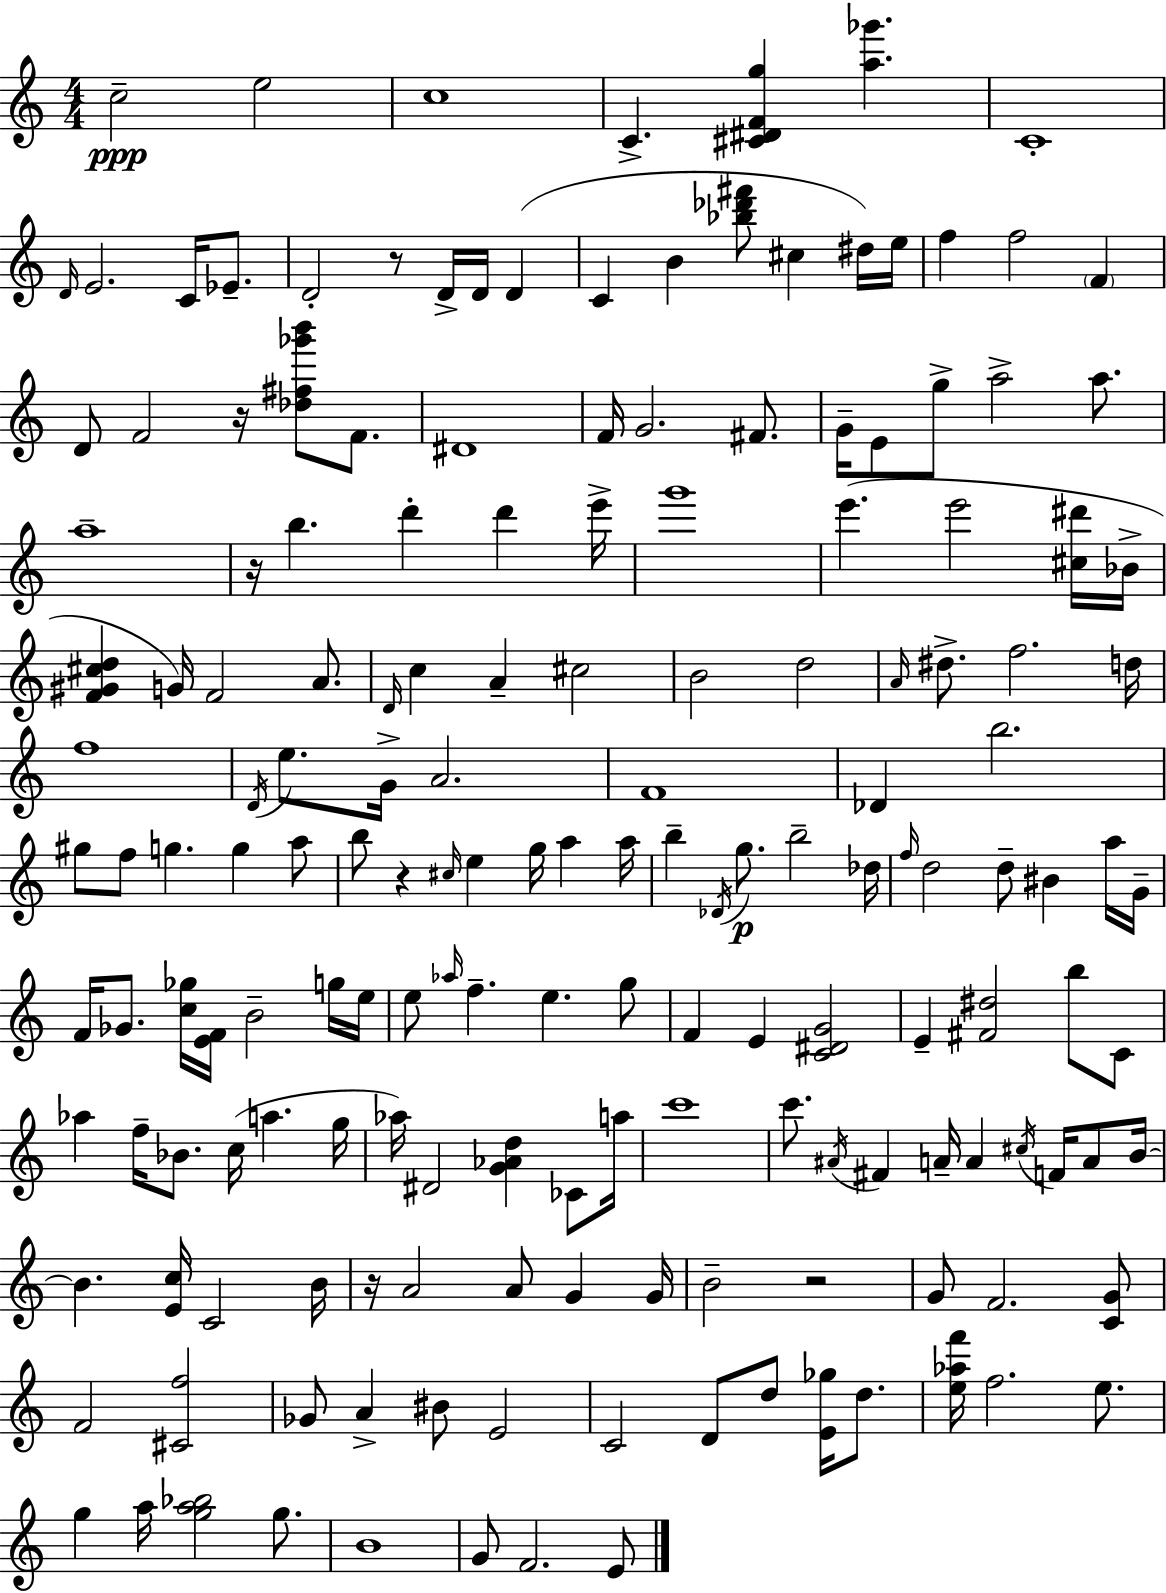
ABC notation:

X:1
T:
M:4/4
L:1/8
K:Am
!ppp!!tenuto!c4 e4 | c8 | !accent!C3 [^C^DFg]2 [a_g']3 | .C8 |
{D/2} E6 C/2 !tenuto!_E3/2 | .D4 z !accent!D/2 D/2 (D2 | C2 B2 [_b_d'^f'] ^c2 ^d/2) e/2 | f2 f4 F2 |
D F4 z/2 [_d^f_g'b'] =F3/2 | ^D8 | F/2 G6 ^F3/2 | !tenuto!G/2 E !accent!g !accent!a4 a3/2 |
!tenuto!a8 | z/2 b3 .d'2 d'2 !accent!e'/2 | g'8 | (e'3 e'4 [^c^d']/2 !accent!_B/2 |
[F^G^cd]2 =G/2) F4 A3/2 | {D/2} c2 !tenuto!A2 ^c4 | B4 d4 | {A/2} !accent!^d3/2 f6 =d/2 |
f8 | {/D/2} e3/2 !accent!G/2 A6 | F8 | _D2 b6 |
^g f =g3 =g2 a | b z2 {^c/2} e2 g/2 a2 a/2 | !tenuto!b2 {/_D/2} !p!g3/2 !tenuto!b4 _d/2 | {f/2} d4 !tenuto!d ^B2 a/2 !tenuto!G/2 |
F/2 _G3/2 [c_g]/2 [EF]/2 !tenuto!B4 =g/2 e/2 | e {_a/2} !tenuto!f3 e3 g | F2 E2 [C^DG]4 | !tenuto!E2 [^F^d]4 b C |
_a2 !tenuto!f/2 _B3/2 (c/2 =a3 g/2 | _a/2) ^D4 [G_A=d]2 _C =a/2 | c'8 | c'3/2 {/^A/2} ^F2 !tenuto!=A/2 =A2 {/^c/2} =F/2 =A B/2- |
B3 [Ec]/2 C4 B/2 | z/2 A4 A G2 G/2 | !tenuto!B4 z4 | G F6 [CG] |
F4 [^Cf]4 | _G !accent!A2 ^B E4 | C4 D d [E_g]/2 d3/2 | [e_af']/2 f6 e3/2 |
g2 a/2 [ga_b]4 g3/2 | B8 | G F6 E |]